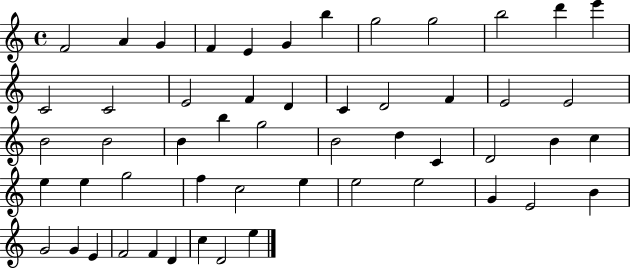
{
  \clef treble
  \time 4/4
  \defaultTimeSignature
  \key c \major
  f'2 a'4 g'4 | f'4 e'4 g'4 b''4 | g''2 g''2 | b''2 d'''4 e'''4 | \break c'2 c'2 | e'2 f'4 d'4 | c'4 d'2 f'4 | e'2 e'2 | \break b'2 b'2 | b'4 b''4 g''2 | b'2 d''4 c'4 | d'2 b'4 c''4 | \break e''4 e''4 g''2 | f''4 c''2 e''4 | e''2 e''2 | g'4 e'2 b'4 | \break g'2 g'4 e'4 | f'2 f'4 d'4 | c''4 d'2 e''4 | \bar "|."
}